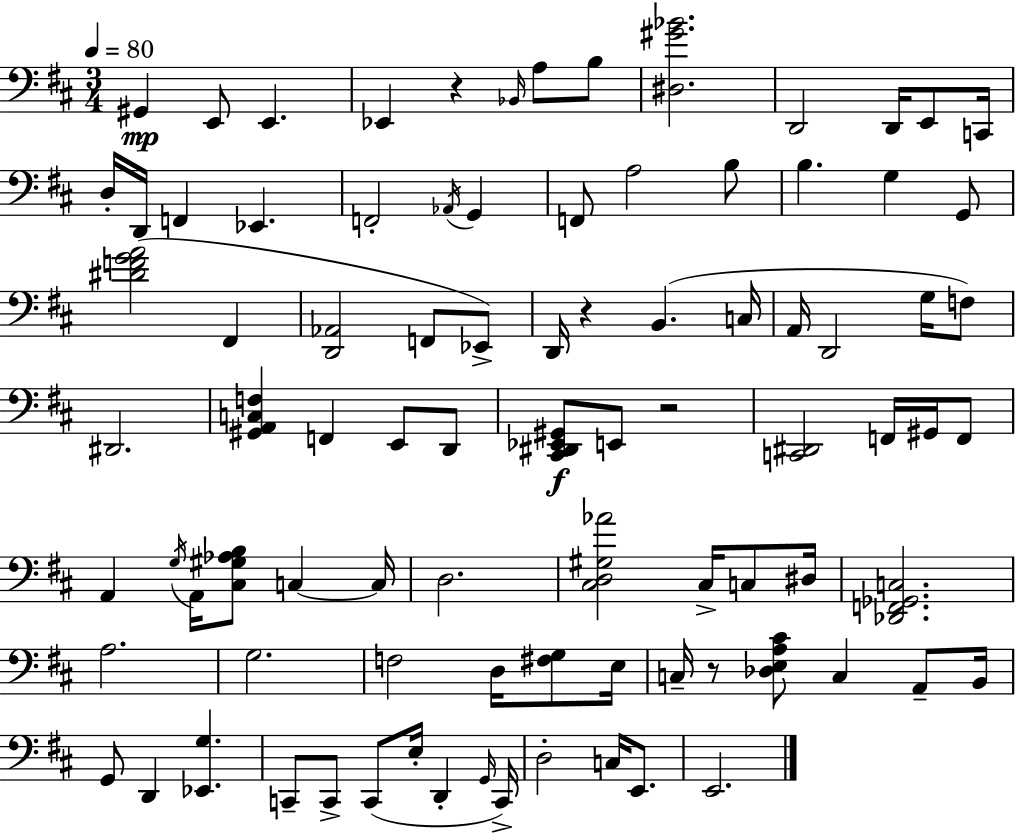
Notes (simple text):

G#2/q E2/e E2/q. Eb2/q R/q {Bb2/s} A3/e B3/e [D#3,G#4,Bb4]/h. D2/h D2/s E2/e C2/s D3/s D2/s F2/q Eb2/q. F2/h {Ab2/s} G2/q F2/e A3/h B3/e B3/q. G3/q G2/e [D#4,F4,G4,A4]/h F#2/q [D2,Ab2]/h F2/e Eb2/e D2/s R/q B2/q. C3/s A2/s D2/h G3/s F3/e D#2/h. [G#2,A2,C3,F3]/q F2/q E2/e D2/e [C#2,D#2,Eb2,G#2]/e E2/e R/h [C2,D#2]/h F2/s G#2/s F2/e A2/q {G3/s} A2/s [C#3,G#3,Ab3,B3]/e C3/q C3/s D3/h. [C#3,D3,G#3,Ab4]/h C#3/s C3/e D#3/s [Db2,F2,Gb2,C3]/h. A3/h. G3/h. F3/h D3/s [F#3,G3]/e E3/s C3/s R/e [Db3,E3,A3,C#4]/e C3/q A2/e B2/s G2/e D2/q [Eb2,G3]/q. C2/e C2/e C2/e E3/s D2/q {G2/s} C2/s D3/h C3/s E2/e. E2/h.